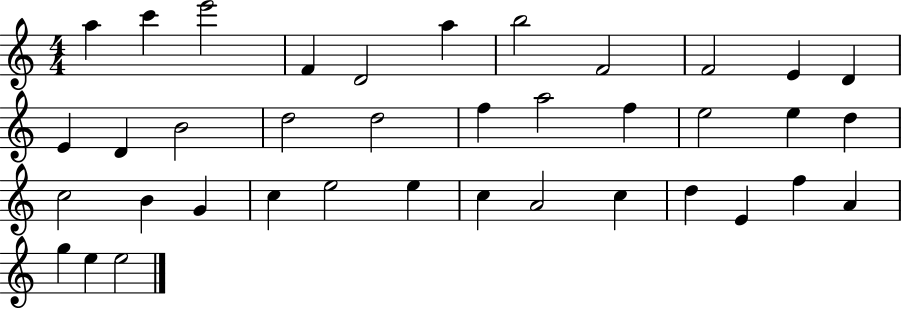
A5/q C6/q E6/h F4/q D4/h A5/q B5/h F4/h F4/h E4/q D4/q E4/q D4/q B4/h D5/h D5/h F5/q A5/h F5/q E5/h E5/q D5/q C5/h B4/q G4/q C5/q E5/h E5/q C5/q A4/h C5/q D5/q E4/q F5/q A4/q G5/q E5/q E5/h